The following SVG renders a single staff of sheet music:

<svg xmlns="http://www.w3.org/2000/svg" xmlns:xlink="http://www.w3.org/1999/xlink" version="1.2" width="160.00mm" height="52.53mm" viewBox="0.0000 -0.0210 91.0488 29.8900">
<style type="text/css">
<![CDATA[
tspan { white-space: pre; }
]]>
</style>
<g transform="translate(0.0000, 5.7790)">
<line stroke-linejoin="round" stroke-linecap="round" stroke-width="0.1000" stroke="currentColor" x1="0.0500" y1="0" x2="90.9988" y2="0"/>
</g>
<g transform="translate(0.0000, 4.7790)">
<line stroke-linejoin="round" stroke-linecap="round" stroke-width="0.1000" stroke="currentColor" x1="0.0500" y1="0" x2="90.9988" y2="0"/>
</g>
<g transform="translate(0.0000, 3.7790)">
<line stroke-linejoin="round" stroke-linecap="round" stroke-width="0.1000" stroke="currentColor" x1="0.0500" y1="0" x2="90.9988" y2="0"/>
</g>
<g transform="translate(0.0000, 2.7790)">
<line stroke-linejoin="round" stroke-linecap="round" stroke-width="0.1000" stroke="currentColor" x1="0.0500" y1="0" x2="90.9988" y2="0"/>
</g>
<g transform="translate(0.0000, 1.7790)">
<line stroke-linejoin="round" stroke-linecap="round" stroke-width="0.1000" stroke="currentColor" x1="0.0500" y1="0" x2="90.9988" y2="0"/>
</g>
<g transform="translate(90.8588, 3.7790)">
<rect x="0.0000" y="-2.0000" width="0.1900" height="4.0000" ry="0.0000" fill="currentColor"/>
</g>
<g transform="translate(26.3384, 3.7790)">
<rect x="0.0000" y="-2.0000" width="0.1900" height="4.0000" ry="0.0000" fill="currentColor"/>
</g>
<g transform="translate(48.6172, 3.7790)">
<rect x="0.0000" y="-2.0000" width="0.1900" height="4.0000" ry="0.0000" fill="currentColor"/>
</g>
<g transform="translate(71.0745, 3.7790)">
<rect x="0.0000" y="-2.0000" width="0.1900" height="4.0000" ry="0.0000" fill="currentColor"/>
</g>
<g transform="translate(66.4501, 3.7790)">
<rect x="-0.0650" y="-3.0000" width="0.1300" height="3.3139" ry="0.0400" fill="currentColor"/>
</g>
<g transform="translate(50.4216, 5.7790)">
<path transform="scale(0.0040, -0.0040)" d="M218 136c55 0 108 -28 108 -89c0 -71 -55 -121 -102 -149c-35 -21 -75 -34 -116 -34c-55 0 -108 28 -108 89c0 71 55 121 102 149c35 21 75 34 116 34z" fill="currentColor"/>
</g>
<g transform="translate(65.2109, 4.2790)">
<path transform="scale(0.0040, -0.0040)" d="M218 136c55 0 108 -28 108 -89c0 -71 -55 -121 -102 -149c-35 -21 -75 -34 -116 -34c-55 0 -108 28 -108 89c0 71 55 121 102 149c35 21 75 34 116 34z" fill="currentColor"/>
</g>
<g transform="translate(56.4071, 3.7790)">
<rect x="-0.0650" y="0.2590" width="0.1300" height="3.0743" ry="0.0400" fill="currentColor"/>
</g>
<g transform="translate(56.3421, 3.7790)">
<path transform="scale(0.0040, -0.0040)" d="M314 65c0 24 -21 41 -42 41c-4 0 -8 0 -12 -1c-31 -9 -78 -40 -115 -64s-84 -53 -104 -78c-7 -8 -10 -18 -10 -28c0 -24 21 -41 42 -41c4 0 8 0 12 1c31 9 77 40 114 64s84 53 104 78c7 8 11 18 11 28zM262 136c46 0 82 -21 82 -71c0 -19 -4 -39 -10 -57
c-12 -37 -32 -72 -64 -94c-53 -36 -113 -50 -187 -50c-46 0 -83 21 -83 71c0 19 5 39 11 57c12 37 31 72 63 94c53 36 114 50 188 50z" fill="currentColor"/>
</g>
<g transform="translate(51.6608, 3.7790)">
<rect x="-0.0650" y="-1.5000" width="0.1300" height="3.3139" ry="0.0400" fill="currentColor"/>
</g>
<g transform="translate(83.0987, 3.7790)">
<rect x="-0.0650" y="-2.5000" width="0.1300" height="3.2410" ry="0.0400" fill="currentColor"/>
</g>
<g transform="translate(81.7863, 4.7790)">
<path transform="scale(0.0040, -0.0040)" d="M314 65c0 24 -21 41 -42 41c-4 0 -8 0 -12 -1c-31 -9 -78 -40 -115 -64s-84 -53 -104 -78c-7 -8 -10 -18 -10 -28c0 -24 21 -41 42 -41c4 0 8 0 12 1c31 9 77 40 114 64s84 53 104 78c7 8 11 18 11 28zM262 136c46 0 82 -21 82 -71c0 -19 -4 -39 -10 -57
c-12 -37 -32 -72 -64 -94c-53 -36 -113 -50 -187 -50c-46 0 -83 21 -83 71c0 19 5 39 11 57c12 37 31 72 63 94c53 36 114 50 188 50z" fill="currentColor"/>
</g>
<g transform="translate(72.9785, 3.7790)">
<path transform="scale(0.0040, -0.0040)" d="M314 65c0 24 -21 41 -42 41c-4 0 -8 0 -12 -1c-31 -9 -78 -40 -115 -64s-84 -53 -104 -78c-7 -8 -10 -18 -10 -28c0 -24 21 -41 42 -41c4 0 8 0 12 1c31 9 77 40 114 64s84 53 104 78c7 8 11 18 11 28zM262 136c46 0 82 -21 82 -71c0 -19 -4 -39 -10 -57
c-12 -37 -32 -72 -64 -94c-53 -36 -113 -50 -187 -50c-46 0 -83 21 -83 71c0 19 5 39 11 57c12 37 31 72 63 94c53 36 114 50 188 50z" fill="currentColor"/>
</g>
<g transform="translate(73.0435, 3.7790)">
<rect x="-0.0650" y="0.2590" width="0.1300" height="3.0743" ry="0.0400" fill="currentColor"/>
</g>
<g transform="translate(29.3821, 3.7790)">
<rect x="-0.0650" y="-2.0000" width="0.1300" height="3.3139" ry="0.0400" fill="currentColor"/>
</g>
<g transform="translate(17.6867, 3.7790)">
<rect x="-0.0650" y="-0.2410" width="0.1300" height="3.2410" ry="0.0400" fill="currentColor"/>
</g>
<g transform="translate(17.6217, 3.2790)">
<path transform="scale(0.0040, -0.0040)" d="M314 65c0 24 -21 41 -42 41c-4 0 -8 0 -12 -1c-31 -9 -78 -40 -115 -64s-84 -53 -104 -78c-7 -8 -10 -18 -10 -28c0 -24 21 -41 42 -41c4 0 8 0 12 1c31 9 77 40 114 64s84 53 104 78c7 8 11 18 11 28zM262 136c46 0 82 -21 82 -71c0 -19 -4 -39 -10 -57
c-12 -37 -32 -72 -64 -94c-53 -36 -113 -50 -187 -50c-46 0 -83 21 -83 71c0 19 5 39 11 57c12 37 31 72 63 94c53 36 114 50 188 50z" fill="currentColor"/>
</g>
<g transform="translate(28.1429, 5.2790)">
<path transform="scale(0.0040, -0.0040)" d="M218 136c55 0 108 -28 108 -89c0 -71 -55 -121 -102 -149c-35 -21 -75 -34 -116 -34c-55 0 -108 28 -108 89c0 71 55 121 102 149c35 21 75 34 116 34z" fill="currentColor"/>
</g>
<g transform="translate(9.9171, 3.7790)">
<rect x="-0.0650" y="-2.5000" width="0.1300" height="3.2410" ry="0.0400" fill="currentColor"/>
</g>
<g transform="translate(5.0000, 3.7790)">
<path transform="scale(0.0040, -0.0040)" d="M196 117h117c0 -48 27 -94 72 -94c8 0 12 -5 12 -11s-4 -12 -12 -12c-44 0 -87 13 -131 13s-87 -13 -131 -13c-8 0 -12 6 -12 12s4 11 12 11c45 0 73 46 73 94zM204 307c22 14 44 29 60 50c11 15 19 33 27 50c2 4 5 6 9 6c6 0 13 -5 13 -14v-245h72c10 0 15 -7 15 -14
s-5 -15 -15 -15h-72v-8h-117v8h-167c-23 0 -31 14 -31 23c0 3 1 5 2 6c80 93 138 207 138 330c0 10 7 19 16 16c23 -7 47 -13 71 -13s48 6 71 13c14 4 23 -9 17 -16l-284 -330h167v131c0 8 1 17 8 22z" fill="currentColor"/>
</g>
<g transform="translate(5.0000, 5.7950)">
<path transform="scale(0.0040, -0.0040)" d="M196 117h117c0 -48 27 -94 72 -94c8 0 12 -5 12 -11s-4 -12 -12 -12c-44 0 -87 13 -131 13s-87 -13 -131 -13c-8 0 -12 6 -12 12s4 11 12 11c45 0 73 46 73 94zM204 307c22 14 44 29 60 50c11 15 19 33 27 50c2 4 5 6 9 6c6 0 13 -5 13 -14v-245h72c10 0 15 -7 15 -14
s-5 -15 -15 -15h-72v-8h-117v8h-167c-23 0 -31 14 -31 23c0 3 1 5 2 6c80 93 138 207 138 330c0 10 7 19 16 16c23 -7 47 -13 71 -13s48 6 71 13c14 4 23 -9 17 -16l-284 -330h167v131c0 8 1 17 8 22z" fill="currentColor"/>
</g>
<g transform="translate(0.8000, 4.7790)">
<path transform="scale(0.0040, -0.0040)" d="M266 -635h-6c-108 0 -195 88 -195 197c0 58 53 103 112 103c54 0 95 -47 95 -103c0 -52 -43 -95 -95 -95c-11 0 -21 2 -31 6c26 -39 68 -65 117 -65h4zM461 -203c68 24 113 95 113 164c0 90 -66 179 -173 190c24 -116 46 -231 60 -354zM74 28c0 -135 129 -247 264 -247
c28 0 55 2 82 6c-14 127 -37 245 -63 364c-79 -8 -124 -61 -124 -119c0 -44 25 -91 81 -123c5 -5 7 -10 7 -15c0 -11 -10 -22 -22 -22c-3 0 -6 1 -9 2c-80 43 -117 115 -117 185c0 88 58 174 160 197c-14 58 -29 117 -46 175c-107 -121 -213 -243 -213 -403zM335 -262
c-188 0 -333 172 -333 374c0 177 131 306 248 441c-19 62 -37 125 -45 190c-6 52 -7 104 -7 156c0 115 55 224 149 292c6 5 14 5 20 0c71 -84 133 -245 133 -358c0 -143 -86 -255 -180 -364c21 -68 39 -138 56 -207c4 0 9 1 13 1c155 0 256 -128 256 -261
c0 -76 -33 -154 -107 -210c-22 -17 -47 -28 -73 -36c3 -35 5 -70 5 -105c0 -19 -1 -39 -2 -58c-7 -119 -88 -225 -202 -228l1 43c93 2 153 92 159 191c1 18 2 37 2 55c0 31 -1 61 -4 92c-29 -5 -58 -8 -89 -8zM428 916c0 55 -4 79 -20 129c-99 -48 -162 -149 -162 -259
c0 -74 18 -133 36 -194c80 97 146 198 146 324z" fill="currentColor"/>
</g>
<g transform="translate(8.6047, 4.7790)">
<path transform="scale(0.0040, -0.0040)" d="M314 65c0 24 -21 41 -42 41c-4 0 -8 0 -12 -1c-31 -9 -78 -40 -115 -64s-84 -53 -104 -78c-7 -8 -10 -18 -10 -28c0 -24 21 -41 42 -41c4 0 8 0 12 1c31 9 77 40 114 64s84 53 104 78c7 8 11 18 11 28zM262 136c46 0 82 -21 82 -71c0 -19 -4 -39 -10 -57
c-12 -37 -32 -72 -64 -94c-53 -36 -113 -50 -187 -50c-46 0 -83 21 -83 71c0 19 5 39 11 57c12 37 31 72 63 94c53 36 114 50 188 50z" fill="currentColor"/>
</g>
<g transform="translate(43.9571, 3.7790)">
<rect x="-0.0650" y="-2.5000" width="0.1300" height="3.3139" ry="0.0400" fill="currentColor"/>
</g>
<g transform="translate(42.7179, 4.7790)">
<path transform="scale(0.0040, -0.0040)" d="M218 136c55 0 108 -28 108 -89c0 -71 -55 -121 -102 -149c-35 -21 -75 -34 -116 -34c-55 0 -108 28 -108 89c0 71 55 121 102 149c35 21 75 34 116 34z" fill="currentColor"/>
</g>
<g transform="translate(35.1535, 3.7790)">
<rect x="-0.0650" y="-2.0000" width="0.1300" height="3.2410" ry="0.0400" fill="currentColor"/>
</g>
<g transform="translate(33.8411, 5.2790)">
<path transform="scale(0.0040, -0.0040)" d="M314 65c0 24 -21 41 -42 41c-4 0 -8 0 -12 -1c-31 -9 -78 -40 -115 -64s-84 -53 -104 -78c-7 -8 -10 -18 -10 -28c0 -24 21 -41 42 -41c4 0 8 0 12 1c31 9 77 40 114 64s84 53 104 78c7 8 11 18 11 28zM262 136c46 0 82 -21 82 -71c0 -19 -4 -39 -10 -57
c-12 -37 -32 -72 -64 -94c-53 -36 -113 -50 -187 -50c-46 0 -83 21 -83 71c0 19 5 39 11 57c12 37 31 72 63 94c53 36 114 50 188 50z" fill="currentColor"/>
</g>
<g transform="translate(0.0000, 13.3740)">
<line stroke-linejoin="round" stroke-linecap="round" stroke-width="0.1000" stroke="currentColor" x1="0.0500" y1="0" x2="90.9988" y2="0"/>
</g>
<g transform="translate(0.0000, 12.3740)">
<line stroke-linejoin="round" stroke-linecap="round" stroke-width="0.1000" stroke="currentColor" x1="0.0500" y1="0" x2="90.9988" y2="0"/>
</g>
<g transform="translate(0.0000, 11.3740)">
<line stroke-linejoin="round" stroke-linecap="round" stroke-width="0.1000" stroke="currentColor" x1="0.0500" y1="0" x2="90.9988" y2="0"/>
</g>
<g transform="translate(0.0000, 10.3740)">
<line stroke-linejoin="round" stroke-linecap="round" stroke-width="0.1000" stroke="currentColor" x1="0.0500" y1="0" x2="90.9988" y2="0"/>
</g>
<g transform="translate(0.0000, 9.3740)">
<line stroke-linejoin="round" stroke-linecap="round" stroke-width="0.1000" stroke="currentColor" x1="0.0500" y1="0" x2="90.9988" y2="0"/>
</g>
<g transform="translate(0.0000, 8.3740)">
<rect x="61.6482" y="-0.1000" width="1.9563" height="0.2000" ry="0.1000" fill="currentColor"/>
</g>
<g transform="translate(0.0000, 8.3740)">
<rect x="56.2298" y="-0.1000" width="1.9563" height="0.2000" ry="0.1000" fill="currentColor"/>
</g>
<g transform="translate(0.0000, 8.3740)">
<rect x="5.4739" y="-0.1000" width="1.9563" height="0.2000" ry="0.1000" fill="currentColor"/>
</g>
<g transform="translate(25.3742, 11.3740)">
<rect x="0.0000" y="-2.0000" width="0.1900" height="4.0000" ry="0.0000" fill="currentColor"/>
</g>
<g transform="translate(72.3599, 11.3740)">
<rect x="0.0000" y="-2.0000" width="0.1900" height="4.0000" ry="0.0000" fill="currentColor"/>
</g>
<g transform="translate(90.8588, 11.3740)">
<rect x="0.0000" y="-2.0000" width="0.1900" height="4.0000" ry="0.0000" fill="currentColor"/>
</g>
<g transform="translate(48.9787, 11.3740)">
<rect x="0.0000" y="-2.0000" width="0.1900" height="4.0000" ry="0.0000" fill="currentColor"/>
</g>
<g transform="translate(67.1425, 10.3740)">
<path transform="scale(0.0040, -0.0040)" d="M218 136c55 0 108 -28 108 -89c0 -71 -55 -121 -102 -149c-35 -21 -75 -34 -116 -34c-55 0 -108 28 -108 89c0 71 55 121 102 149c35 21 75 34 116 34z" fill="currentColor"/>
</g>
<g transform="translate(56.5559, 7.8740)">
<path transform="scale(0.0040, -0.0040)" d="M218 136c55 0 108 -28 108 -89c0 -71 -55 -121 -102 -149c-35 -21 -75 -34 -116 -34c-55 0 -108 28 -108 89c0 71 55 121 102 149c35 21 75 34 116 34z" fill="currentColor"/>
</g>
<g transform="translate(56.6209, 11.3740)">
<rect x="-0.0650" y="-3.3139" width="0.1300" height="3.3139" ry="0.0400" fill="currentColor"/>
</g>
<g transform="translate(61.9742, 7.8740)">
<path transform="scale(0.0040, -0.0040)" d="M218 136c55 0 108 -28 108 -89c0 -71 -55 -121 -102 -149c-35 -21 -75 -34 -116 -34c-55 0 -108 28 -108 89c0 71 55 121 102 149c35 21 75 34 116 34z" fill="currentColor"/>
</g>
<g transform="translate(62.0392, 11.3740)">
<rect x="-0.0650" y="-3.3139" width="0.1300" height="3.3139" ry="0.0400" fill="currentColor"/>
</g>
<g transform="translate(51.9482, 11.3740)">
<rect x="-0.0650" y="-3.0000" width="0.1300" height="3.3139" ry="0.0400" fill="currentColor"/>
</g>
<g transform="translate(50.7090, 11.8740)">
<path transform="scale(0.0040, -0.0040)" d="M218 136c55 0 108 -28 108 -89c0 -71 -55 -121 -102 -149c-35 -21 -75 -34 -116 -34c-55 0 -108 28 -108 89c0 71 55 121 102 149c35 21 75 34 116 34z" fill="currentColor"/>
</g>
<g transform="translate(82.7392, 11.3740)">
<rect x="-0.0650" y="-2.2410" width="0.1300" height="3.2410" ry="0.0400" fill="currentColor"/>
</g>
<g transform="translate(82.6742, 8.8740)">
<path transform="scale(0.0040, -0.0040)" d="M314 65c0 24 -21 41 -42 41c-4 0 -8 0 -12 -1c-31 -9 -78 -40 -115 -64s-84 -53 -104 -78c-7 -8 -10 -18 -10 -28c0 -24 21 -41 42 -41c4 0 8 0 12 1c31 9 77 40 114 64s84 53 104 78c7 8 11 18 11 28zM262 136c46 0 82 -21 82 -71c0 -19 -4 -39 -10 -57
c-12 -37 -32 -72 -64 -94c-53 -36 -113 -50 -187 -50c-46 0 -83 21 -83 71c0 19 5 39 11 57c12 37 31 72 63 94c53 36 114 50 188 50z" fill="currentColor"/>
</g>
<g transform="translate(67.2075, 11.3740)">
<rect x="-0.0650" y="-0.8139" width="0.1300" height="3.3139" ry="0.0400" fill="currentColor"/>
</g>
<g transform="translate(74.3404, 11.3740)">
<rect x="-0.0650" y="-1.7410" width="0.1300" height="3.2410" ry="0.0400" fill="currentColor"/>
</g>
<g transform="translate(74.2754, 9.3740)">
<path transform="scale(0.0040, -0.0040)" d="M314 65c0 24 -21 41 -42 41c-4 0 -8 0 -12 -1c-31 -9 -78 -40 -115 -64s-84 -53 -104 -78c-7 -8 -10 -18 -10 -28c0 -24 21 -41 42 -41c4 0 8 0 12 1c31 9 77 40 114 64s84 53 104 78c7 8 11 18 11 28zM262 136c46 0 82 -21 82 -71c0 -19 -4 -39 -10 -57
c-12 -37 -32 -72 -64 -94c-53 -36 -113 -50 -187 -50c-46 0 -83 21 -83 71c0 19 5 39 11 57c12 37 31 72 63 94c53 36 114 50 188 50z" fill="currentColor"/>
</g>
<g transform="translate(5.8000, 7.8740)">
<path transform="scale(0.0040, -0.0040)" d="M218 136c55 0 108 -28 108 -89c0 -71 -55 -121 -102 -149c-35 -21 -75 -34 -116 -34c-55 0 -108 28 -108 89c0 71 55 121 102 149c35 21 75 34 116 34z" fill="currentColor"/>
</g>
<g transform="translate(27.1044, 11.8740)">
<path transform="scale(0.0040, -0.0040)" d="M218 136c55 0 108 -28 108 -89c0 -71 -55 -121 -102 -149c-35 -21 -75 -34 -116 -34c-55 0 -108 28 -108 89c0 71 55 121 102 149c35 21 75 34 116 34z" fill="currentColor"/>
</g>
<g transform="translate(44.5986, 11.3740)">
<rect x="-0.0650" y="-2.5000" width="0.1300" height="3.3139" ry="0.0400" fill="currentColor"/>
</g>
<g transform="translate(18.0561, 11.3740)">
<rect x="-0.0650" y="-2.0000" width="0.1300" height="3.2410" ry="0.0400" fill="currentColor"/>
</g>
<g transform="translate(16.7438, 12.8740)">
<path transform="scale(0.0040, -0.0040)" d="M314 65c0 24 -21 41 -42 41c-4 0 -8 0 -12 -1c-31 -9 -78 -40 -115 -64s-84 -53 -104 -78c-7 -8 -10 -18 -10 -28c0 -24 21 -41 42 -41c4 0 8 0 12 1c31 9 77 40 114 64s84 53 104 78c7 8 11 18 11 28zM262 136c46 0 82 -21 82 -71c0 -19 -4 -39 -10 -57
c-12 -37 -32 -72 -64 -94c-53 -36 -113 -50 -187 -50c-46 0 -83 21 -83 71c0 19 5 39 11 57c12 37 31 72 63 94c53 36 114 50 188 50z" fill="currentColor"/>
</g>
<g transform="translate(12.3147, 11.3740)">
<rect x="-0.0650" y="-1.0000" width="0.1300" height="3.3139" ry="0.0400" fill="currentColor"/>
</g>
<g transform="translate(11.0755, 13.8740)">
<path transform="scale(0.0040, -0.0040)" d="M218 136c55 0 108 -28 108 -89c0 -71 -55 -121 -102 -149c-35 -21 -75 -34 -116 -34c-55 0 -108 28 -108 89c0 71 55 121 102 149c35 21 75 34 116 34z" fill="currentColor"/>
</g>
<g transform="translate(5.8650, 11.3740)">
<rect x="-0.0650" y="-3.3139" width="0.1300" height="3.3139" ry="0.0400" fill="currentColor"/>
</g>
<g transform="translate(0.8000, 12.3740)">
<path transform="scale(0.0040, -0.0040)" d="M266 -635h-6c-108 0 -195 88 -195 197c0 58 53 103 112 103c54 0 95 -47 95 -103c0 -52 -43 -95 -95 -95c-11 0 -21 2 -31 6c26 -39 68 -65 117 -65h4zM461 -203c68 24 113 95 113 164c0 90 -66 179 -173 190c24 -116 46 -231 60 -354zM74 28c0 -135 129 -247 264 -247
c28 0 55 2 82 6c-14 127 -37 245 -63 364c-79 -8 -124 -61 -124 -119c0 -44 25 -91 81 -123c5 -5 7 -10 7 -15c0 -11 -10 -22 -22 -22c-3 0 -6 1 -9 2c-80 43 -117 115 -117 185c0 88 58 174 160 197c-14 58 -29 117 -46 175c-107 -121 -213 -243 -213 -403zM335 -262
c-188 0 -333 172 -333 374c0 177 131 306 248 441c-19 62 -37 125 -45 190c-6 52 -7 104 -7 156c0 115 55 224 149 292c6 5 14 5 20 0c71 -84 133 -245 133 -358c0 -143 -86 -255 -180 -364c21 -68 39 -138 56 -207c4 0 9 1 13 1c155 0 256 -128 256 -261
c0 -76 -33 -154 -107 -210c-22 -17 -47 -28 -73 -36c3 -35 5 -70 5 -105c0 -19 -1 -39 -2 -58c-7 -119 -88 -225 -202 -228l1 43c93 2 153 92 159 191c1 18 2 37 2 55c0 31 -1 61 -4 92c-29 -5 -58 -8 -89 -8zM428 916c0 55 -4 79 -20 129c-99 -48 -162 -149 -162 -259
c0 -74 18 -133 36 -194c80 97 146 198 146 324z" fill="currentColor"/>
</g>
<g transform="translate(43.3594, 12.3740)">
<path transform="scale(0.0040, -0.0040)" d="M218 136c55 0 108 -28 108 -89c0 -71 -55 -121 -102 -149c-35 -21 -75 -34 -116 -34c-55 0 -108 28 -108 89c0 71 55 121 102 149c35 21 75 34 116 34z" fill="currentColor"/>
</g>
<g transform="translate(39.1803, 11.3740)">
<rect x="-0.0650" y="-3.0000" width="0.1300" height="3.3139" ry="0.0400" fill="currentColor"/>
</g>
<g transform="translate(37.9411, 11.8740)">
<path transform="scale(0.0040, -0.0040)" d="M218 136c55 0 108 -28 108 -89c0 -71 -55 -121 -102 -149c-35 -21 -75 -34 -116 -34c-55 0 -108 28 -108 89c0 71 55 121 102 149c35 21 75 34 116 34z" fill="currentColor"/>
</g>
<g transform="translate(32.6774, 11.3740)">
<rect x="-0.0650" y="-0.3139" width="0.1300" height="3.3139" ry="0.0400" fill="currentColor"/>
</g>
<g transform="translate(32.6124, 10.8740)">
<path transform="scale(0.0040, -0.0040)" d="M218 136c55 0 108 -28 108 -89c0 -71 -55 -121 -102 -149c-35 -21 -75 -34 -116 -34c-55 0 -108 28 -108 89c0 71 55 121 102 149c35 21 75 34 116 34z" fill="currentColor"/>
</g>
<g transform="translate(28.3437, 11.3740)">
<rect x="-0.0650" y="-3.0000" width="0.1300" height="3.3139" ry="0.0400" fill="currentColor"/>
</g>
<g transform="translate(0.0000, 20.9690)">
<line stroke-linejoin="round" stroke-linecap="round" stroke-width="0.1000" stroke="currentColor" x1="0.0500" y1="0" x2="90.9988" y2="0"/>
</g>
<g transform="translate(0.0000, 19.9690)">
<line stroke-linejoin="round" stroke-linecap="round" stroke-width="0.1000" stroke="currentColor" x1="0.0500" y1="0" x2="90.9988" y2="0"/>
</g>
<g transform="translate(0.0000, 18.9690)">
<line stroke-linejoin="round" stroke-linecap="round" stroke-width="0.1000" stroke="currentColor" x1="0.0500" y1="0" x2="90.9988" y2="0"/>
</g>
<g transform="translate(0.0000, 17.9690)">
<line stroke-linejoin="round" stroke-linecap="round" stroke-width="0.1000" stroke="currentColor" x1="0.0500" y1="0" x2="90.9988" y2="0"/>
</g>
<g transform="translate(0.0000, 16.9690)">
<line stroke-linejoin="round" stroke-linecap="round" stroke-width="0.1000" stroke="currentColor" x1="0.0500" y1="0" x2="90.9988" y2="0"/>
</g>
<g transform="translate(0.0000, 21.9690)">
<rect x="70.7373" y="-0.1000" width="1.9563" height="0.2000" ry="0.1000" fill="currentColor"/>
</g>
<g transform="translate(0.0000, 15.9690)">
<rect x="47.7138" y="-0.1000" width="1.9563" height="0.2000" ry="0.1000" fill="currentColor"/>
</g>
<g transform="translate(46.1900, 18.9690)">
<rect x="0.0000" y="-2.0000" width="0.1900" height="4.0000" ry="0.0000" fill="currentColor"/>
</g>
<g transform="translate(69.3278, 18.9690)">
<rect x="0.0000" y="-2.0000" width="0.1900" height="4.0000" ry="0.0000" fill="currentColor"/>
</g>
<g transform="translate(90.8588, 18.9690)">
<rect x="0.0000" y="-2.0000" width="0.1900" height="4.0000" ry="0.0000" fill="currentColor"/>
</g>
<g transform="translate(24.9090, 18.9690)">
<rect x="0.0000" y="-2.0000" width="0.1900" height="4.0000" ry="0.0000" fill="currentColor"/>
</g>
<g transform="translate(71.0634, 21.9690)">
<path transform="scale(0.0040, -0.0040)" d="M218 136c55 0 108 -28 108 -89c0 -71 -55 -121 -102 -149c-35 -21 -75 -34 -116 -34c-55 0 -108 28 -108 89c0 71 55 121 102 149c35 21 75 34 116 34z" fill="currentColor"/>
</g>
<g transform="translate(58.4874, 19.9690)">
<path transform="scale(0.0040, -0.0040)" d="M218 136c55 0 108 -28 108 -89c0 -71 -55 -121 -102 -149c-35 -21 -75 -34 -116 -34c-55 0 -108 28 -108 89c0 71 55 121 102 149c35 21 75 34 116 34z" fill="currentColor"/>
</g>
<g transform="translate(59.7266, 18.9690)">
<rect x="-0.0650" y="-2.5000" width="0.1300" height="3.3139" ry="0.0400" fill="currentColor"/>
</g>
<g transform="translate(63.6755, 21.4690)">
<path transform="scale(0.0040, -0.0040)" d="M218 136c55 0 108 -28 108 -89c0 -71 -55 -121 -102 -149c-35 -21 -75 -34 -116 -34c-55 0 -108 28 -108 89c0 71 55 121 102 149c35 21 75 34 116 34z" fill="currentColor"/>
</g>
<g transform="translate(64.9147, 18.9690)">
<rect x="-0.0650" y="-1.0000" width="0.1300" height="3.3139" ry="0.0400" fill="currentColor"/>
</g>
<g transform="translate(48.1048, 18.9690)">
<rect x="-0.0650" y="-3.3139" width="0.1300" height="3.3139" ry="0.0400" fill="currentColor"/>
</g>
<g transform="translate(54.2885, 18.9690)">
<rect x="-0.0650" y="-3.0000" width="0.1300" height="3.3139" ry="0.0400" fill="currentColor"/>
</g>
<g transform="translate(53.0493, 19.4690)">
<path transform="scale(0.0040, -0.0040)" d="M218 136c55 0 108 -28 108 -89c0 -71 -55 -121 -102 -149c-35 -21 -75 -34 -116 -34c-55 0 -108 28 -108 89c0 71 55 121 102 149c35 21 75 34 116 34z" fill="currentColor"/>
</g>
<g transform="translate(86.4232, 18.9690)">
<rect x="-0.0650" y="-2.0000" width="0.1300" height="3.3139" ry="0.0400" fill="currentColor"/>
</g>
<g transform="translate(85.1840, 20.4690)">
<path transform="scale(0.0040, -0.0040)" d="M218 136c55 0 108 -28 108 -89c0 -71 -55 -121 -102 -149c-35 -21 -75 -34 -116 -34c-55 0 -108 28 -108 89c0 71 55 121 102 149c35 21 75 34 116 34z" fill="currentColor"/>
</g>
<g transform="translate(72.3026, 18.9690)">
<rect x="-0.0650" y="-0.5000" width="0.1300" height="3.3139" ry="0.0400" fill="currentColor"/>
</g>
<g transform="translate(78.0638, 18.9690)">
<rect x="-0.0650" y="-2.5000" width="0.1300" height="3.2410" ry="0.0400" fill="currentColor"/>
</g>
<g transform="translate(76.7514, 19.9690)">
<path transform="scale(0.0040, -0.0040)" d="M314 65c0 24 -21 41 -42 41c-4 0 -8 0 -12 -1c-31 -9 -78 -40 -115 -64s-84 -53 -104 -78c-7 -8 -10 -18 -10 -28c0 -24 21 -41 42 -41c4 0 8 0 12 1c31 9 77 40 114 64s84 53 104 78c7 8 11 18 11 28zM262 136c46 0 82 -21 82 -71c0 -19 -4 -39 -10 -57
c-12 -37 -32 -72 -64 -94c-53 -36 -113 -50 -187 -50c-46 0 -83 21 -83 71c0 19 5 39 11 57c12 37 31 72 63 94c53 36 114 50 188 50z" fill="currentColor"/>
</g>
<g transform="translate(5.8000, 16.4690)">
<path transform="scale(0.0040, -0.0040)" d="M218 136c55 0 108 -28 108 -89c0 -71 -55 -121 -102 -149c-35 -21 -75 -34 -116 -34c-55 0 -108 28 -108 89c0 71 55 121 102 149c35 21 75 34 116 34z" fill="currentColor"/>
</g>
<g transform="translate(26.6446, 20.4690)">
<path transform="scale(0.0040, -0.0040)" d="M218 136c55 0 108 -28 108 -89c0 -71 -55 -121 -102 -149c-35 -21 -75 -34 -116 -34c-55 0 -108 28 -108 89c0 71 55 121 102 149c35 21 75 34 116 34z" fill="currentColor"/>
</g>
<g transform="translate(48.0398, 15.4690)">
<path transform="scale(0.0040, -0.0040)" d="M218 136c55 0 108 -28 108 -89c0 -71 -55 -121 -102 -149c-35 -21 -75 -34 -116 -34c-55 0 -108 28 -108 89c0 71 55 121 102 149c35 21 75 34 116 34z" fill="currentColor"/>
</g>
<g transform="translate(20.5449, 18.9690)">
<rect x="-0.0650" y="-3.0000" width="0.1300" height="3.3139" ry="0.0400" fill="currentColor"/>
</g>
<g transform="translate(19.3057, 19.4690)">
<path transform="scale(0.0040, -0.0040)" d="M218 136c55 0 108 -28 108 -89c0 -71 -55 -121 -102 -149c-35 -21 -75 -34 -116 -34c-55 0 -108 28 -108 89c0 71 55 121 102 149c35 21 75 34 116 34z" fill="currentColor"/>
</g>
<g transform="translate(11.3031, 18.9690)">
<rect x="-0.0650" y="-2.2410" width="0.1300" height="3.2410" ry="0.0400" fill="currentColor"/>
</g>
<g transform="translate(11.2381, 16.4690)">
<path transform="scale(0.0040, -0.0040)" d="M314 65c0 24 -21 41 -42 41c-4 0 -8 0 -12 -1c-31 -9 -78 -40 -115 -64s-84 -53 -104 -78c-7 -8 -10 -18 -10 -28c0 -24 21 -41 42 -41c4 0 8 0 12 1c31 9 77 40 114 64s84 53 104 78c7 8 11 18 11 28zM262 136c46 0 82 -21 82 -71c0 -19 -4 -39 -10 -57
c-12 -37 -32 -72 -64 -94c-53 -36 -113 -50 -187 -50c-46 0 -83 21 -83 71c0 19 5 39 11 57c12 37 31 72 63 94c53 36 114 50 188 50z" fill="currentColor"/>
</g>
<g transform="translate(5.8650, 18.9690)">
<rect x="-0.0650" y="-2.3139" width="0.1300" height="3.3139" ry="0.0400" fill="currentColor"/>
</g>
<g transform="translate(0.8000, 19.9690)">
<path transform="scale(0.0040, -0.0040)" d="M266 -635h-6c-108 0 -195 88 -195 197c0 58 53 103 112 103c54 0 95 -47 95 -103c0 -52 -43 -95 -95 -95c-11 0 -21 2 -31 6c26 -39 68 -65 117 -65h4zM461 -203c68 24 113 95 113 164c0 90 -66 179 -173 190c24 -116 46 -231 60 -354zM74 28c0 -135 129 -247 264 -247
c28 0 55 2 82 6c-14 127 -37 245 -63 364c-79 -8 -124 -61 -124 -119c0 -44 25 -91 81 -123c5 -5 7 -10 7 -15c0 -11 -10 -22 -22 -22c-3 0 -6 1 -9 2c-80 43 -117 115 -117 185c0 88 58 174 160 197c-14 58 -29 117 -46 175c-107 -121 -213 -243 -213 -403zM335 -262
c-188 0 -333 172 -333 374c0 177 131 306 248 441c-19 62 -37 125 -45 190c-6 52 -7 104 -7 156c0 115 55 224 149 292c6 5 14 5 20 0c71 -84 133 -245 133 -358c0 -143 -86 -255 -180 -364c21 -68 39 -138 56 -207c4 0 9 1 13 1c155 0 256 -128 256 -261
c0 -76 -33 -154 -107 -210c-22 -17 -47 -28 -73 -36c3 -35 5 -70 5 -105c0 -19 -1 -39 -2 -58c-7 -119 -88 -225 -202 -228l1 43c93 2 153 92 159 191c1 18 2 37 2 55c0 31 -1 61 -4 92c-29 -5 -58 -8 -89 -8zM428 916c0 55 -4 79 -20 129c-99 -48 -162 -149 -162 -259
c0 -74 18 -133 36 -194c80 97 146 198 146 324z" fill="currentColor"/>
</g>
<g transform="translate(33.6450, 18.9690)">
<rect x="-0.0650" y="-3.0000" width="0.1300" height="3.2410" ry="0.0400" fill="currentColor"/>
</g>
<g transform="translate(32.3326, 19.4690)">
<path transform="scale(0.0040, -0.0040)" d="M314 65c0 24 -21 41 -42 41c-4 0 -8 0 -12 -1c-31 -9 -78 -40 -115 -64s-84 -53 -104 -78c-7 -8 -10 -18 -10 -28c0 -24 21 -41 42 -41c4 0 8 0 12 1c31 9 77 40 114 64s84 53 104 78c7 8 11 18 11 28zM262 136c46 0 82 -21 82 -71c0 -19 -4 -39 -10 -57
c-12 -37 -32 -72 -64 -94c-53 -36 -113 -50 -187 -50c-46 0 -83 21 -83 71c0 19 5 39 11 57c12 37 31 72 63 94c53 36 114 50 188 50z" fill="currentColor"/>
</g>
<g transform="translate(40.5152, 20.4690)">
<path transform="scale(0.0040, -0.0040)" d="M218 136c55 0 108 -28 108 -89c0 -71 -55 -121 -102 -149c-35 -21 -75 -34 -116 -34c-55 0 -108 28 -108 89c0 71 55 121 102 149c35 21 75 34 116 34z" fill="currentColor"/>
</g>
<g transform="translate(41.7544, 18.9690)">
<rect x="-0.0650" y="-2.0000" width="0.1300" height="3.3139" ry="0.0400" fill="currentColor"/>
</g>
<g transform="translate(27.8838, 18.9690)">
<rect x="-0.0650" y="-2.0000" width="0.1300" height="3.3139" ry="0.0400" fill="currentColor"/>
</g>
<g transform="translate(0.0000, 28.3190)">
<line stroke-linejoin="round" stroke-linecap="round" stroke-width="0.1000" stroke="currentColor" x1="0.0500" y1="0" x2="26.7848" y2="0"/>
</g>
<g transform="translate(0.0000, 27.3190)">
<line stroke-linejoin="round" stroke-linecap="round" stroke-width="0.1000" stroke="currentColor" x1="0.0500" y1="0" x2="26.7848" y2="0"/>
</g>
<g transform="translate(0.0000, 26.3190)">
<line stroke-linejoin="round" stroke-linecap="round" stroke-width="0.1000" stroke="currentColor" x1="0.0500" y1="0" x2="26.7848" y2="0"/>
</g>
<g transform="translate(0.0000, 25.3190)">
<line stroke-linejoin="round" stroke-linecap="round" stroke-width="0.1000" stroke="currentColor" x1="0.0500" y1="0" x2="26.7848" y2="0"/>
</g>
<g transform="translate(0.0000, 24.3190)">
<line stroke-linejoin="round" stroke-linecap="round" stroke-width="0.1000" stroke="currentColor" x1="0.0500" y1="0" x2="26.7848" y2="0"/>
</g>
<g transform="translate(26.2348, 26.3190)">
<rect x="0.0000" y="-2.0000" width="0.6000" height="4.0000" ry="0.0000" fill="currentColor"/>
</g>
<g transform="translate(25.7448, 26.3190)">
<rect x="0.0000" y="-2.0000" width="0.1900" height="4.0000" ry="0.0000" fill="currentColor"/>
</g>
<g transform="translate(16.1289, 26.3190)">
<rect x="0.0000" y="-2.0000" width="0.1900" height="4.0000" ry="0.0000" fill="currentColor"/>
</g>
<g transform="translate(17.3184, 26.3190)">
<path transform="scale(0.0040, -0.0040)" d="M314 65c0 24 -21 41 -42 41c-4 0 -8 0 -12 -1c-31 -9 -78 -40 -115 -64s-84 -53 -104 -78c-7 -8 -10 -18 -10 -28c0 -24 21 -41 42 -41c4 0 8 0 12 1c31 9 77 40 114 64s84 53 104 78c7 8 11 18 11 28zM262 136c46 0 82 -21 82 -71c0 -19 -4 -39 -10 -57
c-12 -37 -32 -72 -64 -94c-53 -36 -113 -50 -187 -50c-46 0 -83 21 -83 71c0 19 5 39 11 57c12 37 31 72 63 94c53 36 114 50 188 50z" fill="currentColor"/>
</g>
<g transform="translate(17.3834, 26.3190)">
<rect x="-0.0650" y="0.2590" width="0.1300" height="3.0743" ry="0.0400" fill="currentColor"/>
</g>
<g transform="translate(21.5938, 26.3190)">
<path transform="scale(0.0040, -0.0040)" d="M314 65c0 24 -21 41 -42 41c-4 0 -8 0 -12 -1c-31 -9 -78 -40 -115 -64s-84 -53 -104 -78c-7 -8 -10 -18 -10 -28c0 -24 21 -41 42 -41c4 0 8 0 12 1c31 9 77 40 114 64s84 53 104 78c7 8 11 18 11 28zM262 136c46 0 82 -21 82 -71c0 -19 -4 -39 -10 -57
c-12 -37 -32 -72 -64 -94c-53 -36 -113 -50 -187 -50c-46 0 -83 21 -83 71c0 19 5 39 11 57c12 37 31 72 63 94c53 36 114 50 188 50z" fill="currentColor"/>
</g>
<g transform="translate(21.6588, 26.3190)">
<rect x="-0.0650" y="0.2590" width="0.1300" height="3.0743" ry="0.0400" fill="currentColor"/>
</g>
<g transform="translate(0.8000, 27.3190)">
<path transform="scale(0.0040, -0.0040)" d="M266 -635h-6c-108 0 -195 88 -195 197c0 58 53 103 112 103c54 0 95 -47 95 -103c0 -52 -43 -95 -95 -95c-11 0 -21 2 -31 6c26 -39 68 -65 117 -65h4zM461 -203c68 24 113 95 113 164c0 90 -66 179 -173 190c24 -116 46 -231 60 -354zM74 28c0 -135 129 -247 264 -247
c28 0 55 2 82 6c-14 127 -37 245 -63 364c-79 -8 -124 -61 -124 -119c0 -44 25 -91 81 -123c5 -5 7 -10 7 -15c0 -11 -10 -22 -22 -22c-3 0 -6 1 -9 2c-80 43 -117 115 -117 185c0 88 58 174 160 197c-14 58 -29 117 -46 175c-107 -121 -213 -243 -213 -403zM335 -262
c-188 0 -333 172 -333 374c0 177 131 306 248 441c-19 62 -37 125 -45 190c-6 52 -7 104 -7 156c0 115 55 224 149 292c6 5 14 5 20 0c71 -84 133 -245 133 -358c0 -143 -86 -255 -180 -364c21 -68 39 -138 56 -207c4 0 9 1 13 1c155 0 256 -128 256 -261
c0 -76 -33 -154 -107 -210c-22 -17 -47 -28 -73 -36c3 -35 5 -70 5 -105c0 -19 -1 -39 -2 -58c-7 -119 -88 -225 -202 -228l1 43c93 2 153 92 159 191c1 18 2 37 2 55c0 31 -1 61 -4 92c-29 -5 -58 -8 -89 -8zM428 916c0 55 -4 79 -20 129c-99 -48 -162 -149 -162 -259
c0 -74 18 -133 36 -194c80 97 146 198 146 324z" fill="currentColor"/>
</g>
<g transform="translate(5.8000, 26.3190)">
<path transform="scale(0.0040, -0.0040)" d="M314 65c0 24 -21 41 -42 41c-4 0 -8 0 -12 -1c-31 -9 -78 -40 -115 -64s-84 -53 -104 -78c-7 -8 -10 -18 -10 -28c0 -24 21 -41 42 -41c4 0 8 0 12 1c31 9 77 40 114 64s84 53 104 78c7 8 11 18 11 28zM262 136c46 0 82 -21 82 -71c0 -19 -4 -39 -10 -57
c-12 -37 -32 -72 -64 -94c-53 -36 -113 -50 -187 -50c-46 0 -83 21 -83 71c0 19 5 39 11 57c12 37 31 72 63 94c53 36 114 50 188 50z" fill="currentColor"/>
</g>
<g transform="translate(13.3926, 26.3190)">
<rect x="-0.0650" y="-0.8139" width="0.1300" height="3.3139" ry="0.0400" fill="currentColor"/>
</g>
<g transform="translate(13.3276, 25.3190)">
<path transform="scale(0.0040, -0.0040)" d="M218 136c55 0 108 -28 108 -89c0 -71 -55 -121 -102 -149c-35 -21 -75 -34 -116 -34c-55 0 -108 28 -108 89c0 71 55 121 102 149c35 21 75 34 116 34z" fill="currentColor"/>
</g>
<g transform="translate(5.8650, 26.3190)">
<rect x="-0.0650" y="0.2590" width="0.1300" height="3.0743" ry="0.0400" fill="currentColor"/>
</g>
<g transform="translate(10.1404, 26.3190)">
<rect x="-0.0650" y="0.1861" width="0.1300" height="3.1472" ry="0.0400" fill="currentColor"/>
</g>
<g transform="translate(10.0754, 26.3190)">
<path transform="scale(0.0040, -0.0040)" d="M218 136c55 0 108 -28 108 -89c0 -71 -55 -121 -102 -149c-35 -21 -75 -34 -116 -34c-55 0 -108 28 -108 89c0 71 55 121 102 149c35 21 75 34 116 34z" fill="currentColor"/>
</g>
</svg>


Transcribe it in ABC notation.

X:1
T:
M:4/4
L:1/8
K:C
G4 c4 | F2 F4 G2 | E2 B4 A2 | B4 G4 |
b2 D2 F4 | A2 c2 A2 G2 | A2 b2 b2 d2 | f4 g4 |
g2 g4 A2 | F2 A4 F2 | b2 A2 G2 D2 | C2 G4 F2 |
B4 B2 d2 | B4 B4 |]